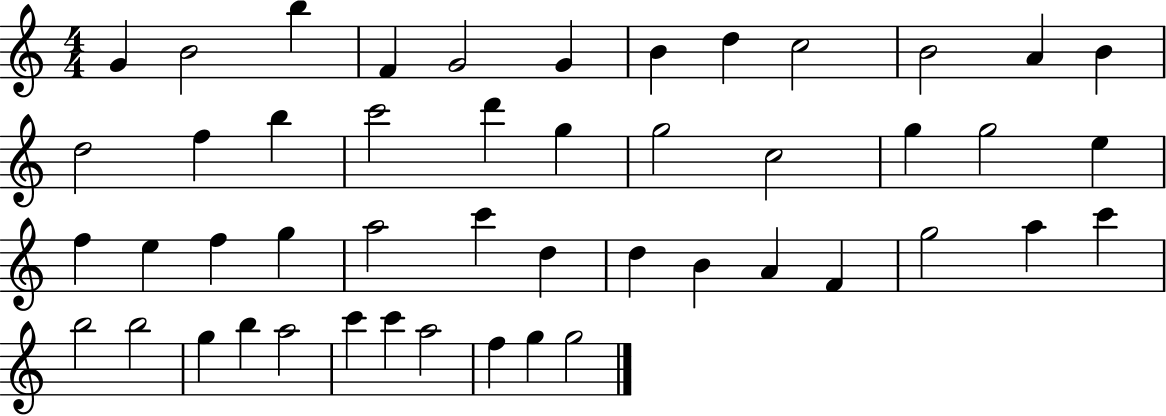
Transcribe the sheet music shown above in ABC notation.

X:1
T:
M:4/4
L:1/8
K:C
G2 B4 b2 | F2 G4 G2 | B2 d2 c4 | B4 A2 B2 |
d4 f2 b2 | c'4 d'2 g2 | g4 c4 | g2 g4 e2 |
f2 e2 f2 g2 | a4 c'2 d2 | d2 B2 A2 F2 | g4 a2 c'2 |
b4 b4 | g2 b2 a4 | c'2 c'2 a4 | f2 g2 g4 |]